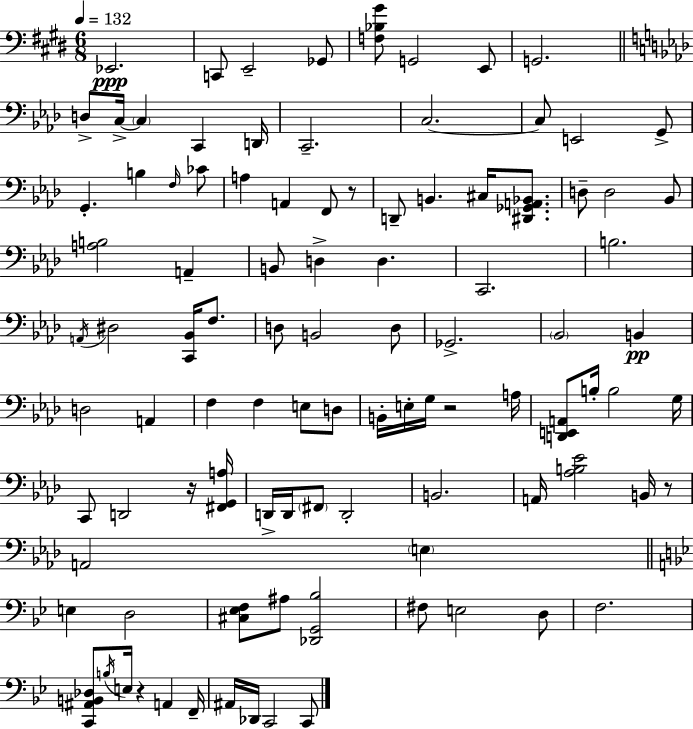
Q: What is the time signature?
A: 6/8